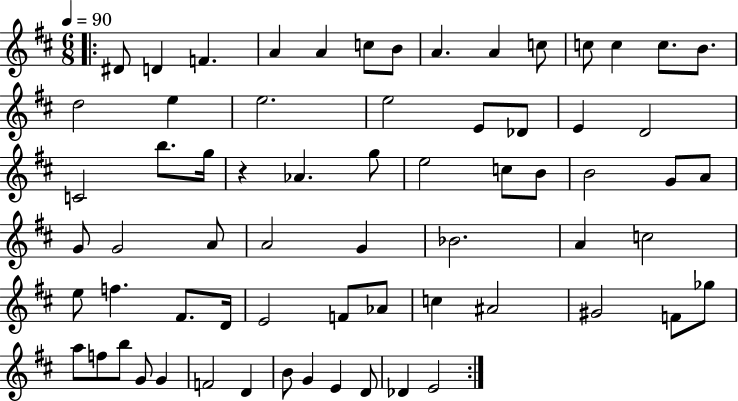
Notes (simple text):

D#4/e D4/q F4/q. A4/q A4/q C5/e B4/e A4/q. A4/q C5/e C5/e C5/q C5/e. B4/e. D5/h E5/q E5/h. E5/h E4/e Db4/e E4/q D4/h C4/h B5/e. G5/s R/q Ab4/q. G5/e E5/h C5/e B4/e B4/h G4/e A4/e G4/e G4/h A4/e A4/h G4/q Bb4/h. A4/q C5/h E5/e F5/q. F#4/e. D4/s E4/h F4/e Ab4/e C5/q A#4/h G#4/h F4/e Gb5/e A5/e F5/e B5/e G4/e G4/q F4/h D4/q B4/e G4/q E4/q D4/e Db4/q E4/h